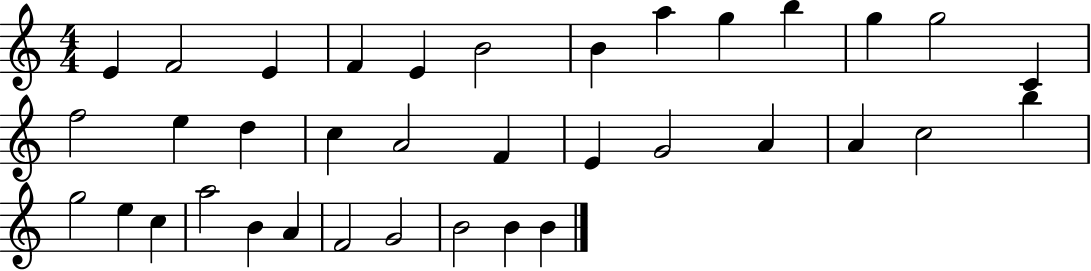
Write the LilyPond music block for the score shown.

{
  \clef treble
  \numericTimeSignature
  \time 4/4
  \key c \major
  e'4 f'2 e'4 | f'4 e'4 b'2 | b'4 a''4 g''4 b''4 | g''4 g''2 c'4 | \break f''2 e''4 d''4 | c''4 a'2 f'4 | e'4 g'2 a'4 | a'4 c''2 b''4 | \break g''2 e''4 c''4 | a''2 b'4 a'4 | f'2 g'2 | b'2 b'4 b'4 | \break \bar "|."
}